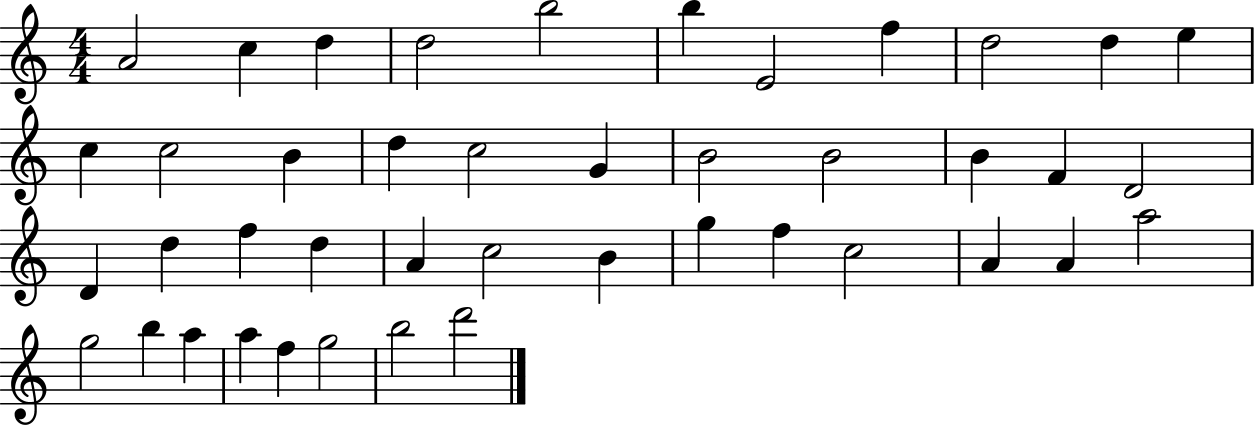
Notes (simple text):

A4/h C5/q D5/q D5/h B5/h B5/q E4/h F5/q D5/h D5/q E5/q C5/q C5/h B4/q D5/q C5/h G4/q B4/h B4/h B4/q F4/q D4/h D4/q D5/q F5/q D5/q A4/q C5/h B4/q G5/q F5/q C5/h A4/q A4/q A5/h G5/h B5/q A5/q A5/q F5/q G5/h B5/h D6/h